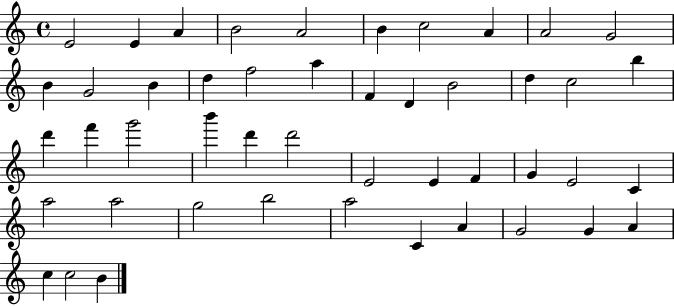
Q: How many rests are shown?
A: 0